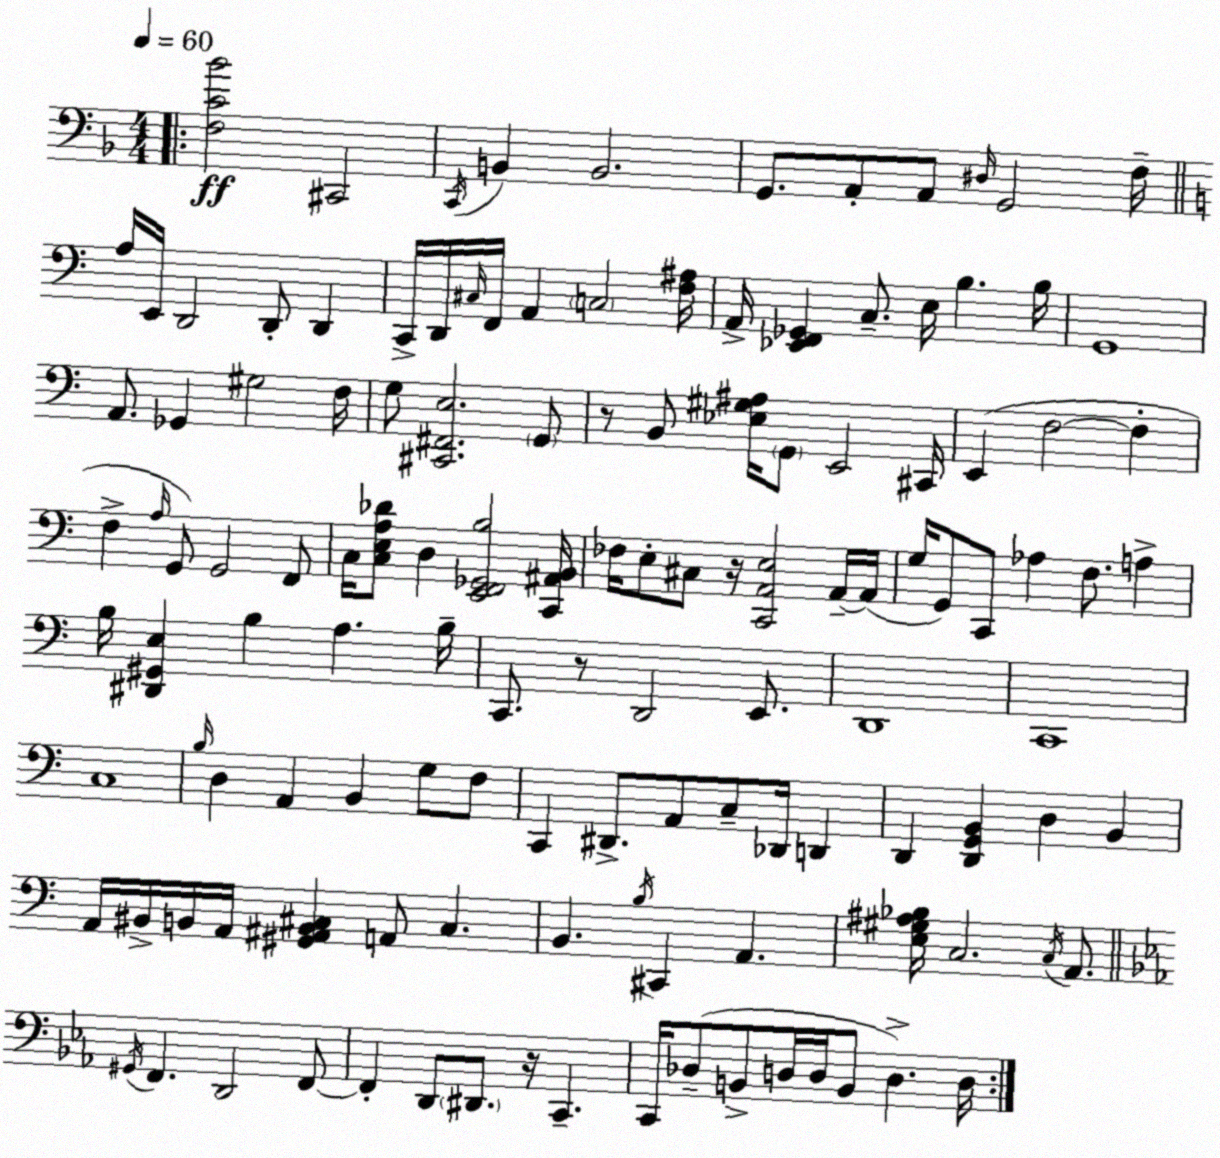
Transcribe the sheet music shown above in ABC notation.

X:1
T:
M:4/4
L:1/8
Q:1/4=60
K:F clef=bass
|: !ff![F,CB]4 ^C,,4 | {/C,,/2} =B,,2 =B,,6 | G,,3/2 .A,, A,, {^D,/2} G,,4 !tenuto!F,/2 ||
K:C clef=bass
A,/2 E,,/2 D,,4 .D,, D,,2 | !accent!C,,/2 D,,/2 {^C,/2} F,,/2 A,,2 =C,4 [F,^A,]/2 | !accent!A,,/2 [_E,,F,,_G,,]2 !tenuto!C,3/2 =E,/2 B,3 B,/2 | G,,8 |
A,,3/2 _G,,2 ^G,4 F,/2 | G, [^C,,^F,,E,]6 G,, | z B,, [_E,^G,^A,]/2 =G,, =E,,4 ^C,,/2 | (E,,2 F,4- .F,2 |
!accent!F,2 {A,/2} G,,) G,,4 F,, | C,/2 [C,E,A,_D] =D,2 [E,,F,,_G,,B,]4 [C,,^A,,B,,]/2 | _F,/2 .E, ^C, z/2 [=C,,A,,E,]4 !tenuto!A,,/2- (A,,/2 | G,/2 G,,) C,, _A,2 F,3/2 !accent!=A,2 |
B,/2 [^D,,^G,,E,]2 B,2 A,3 !tenuto!B,/2 | C,,3/2 z D,,4 E,,3/2 | D,,8 | C,,8 |
C,8 | {B,/2} D,2 A,,2 B,,2 G, F, | C,,2 !accent!^D,,3/2 A,, !tenuto!C, _D,,/2 =D,,2 | D,,2 [D,,G,,B,,]2 D,2 B,,2 |
A,,/2 !accent!^B,,/2 =B,,/2 A,,/2 [^G,,^A,,=B,,^C,]2 =A,, ^C,3 | B,,3 {/B,/2} ^C,,2 A,,3 | [E,^G,^A,_B,]/2 C,6 {/C,/2} =A,,3/2 ||
K:Eb clef=bass
{/^G,,/2} F,,3 D,,4 F,,- | .F,,2 D,, ^D,,3/2 z/2 !tenuto!C,,3 | C,,/2 (!tenuto!_D, !accent!=B,, =D,/2 =D,/2 =B,, !accent!=D,3) =D,/2 :|